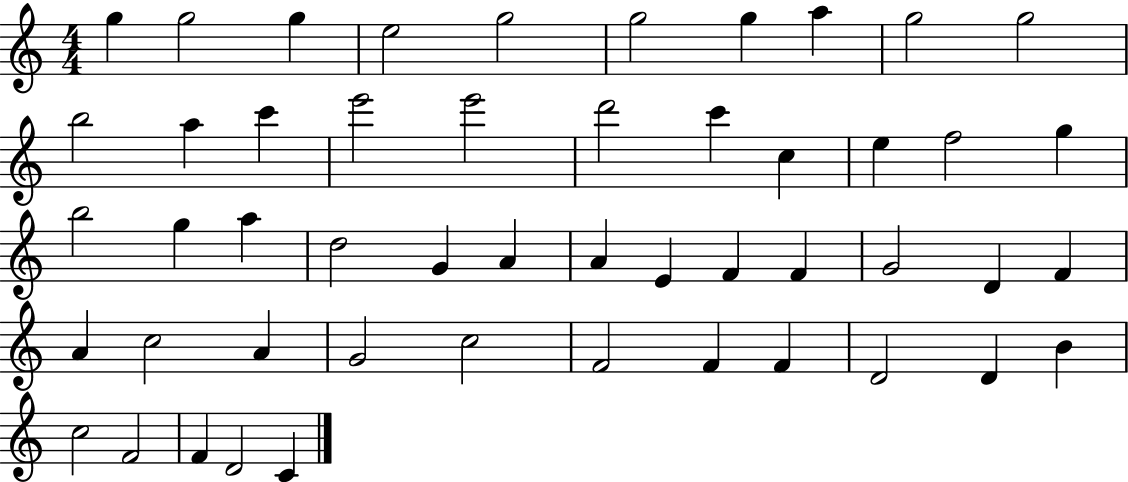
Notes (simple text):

G5/q G5/h G5/q E5/h G5/h G5/h G5/q A5/q G5/h G5/h B5/h A5/q C6/q E6/h E6/h D6/h C6/q C5/q E5/q F5/h G5/q B5/h G5/q A5/q D5/h G4/q A4/q A4/q E4/q F4/q F4/q G4/h D4/q F4/q A4/q C5/h A4/q G4/h C5/h F4/h F4/q F4/q D4/h D4/q B4/q C5/h F4/h F4/q D4/h C4/q